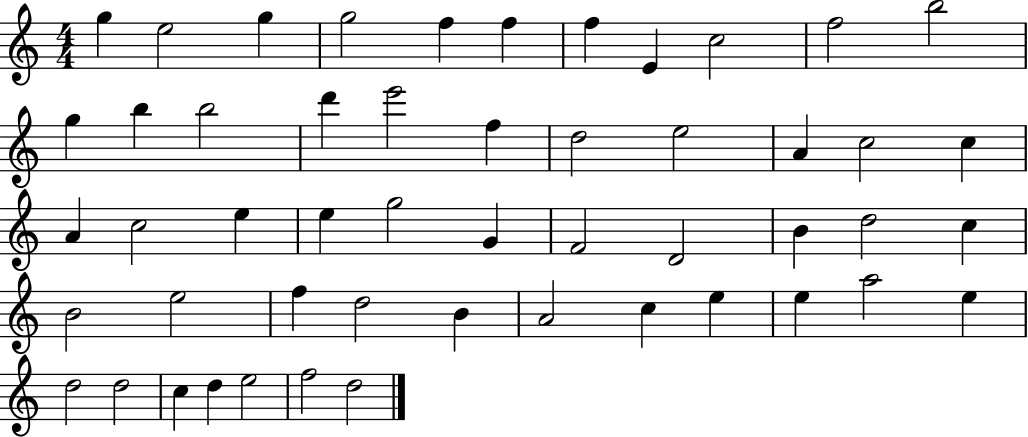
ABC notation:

X:1
T:
M:4/4
L:1/8
K:C
g2 e4 g2 | g4 f2 f2 | f2 E2 c4 | f4 b4 |
g2 b2 b4 | d'2 e'4 f2 | d4 e4 | A2 c4 c2 |
A2 c4 e2 | e2 g4 G2 | F4 D4 | B2 d4 c2 |
B4 e4 | f2 d4 B2 | A4 c2 e2 | e2 a4 e2 |
d4 d4 | c2 d2 e4 | f4 d4 |]